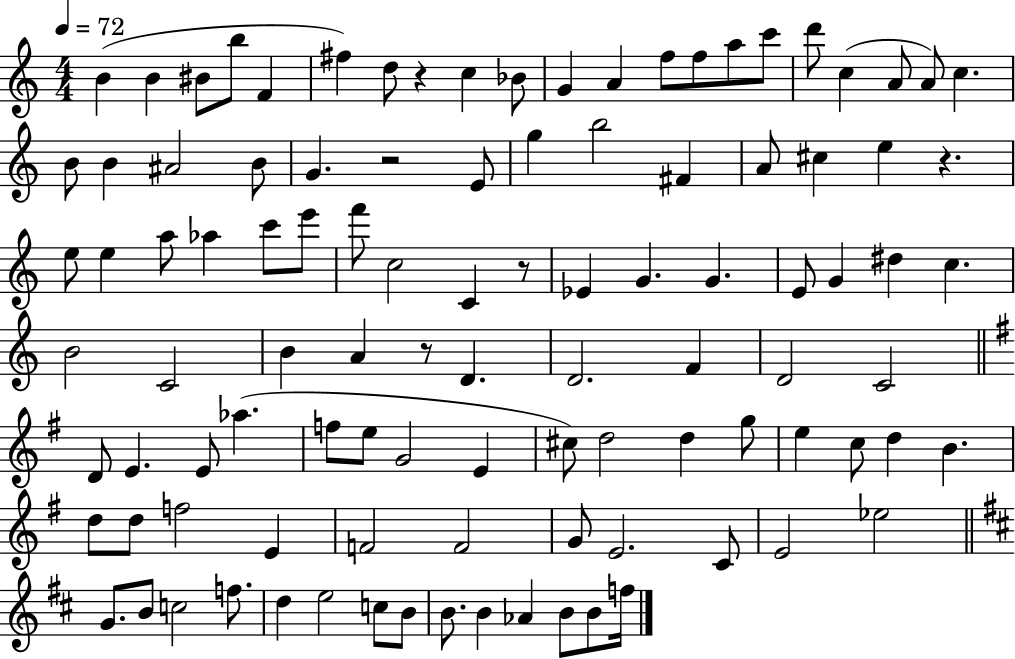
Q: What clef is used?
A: treble